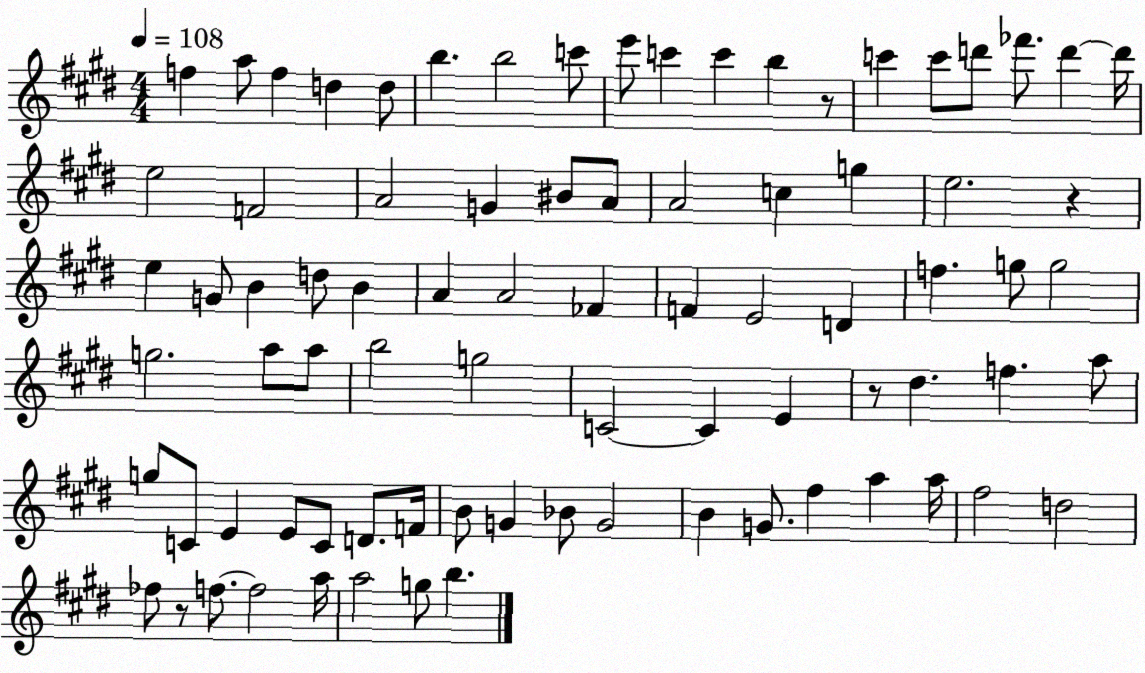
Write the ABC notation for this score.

X:1
T:
M:4/4
L:1/8
Q:1/4=108
K:E
=f2 a =f2 =d2 =d | b3 b4 =c' | e' =c'2 =c'2 b2 z | =c'2 =c' =d' _f'3/2 =d'2- =d'/2 |
e4 =F4 | A4 =G2 ^B A | A4 =c2 =g2 | e6 z2 |
e2 =G B2 =d B2 | A2 A4 _F2 | =F2 E4 =D2 | =f3 =g =g4 |
=g6 a a | b4 =g4 | =C4- =C2 E2 | z d3 =f3 a |
=g =C E2 E =C =D3/2 =F/2 | B =G2 _B =G4 | B2 =G3/2 f2 a2 a/2 | f4 =d4 |
_f z =f3/2- =f4 a/2 | a4 =g b3 |]